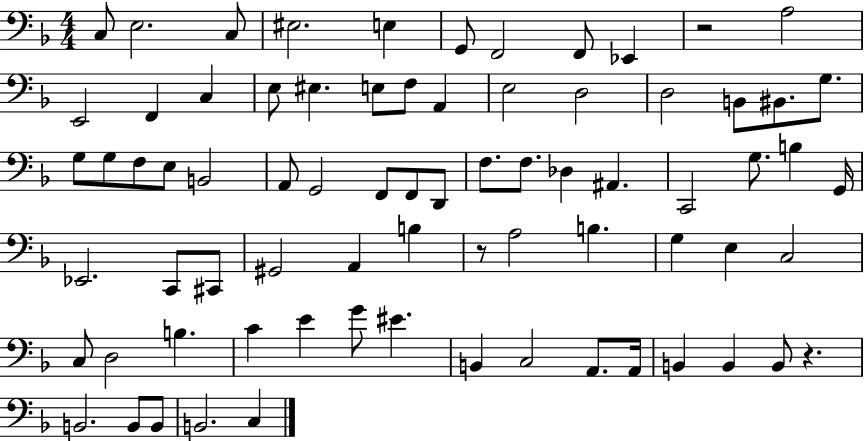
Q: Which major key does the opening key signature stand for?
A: F major